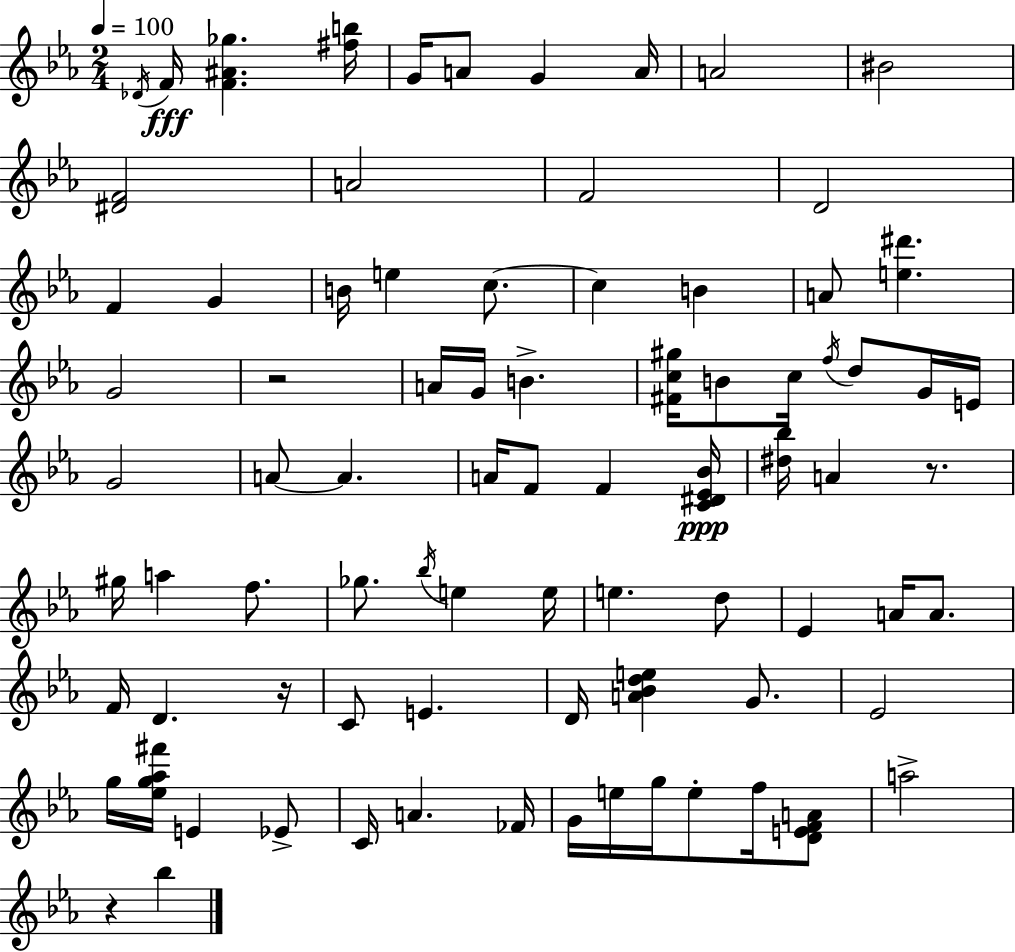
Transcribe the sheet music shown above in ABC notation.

X:1
T:
M:2/4
L:1/8
Q:1/4=100
K:Cm
{/_D/2} !fff!F/2 [F^A_g]3 [^f=b]/2 | G/2 =A G2 =A/2 | =A4 | ^B4 |
[^DF]4 | =A4 | F4 | D4 |
F2 G2 | =B/2 =e2 c3/2- | c2 =B2 | =A [=e^d']3 |
G4 | z4 | =A/2 G/2 !accent!=B3 | [^Fc^g]/2 =B c/2 {/=f/2} d =G/2 =E/2 |
G4 | =A- =A3 | =A/2 F F2 !ppp![C^DEB]/2 | [^db]/2 =A2 z3/2 |
^g/2 =a2 f3/2 | _g3/2 {/b/2} =e2 =e/2 | =e3 d | E2 =A/2 =A3/2 |
F/2 D3 z/2 | C =E3 | D/2 [=ABd=e]2 G3/2 | E4 |
g/2 [ega^f']/2 =E2 !accent!_E | C/2 =A3 _F/2 | G/2 =e/2 g/2 .=e f/2 [D=EF=A] | !accent!=a4 |
z2 b2 |]